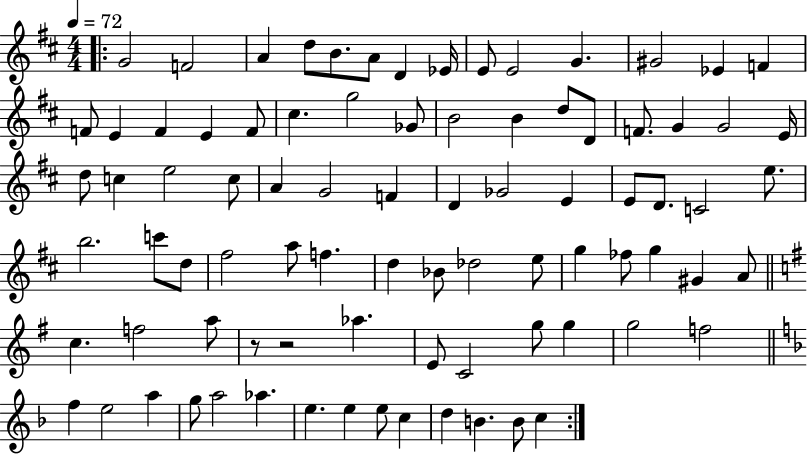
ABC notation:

X:1
T:
M:4/4
L:1/8
Q:1/4=72
K:D
|: G4 =F4 | A2 d B3/2 A D2 _E/2 | E E4 G3 | ^G4 _E2 =F2 |
=F E2 =F2 E2 =F | c3 g4 _G | B4 B2 d D | =F3/2 G2 G4 E/2 |
d =c2 e4 =c | A2 G4 =F2 | D2 _G4 E2 | E D3/2 =C4 e3/2 |
b6 =c' d | f4 a =f3 | d2 _B _d4 e | g2 _f g2 ^G2 A ||
K:G
c3 =f4 a | z z4 _a3 | E C4 g g2 | g4 =f4 ||
K:F
f2 e4 a2 | g a4 _a3 | e3 e2 e c2 | d2 =B3 =B c2 :|